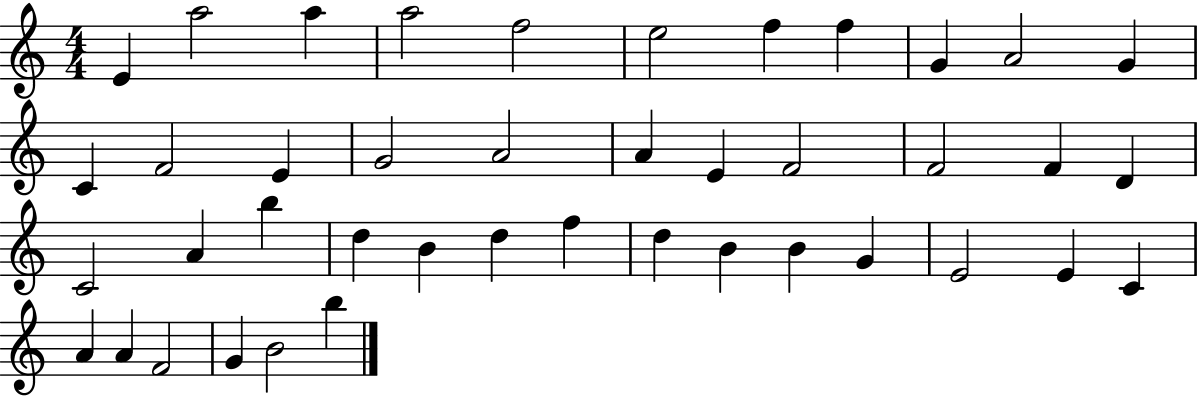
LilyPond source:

{
  \clef treble
  \numericTimeSignature
  \time 4/4
  \key c \major
  e'4 a''2 a''4 | a''2 f''2 | e''2 f''4 f''4 | g'4 a'2 g'4 | \break c'4 f'2 e'4 | g'2 a'2 | a'4 e'4 f'2 | f'2 f'4 d'4 | \break c'2 a'4 b''4 | d''4 b'4 d''4 f''4 | d''4 b'4 b'4 g'4 | e'2 e'4 c'4 | \break a'4 a'4 f'2 | g'4 b'2 b''4 | \bar "|."
}